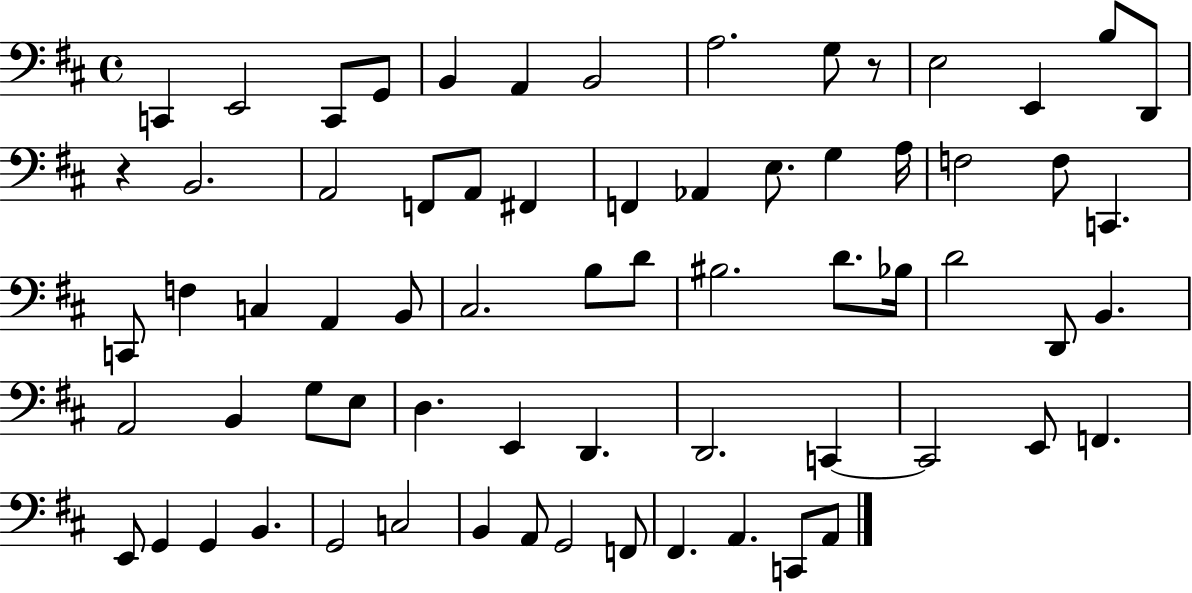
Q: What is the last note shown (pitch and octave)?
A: A2